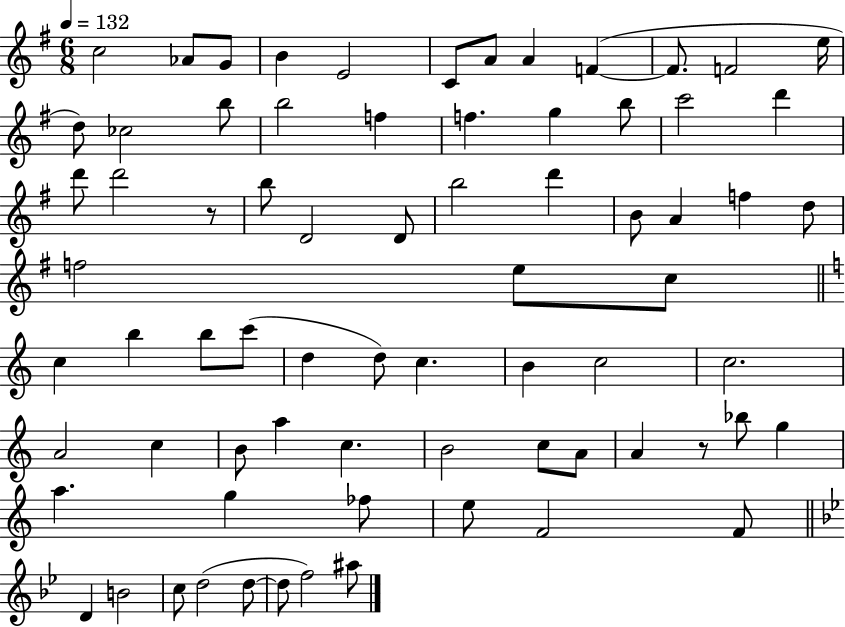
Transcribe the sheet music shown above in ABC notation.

X:1
T:
M:6/8
L:1/8
Q:1/4=132
K:G
c4 _A G | B2 E4 | C A A2 (=F2- | =F3/2 =F4 e/2 |
d) _c4 b | b4 =f2 | =f3 g2 b | c'4 d'2 |
d' d'4 z | b D4 D | b4 d'2 | B A2 =f2 d |
=f4 e c ||
K:Am
c2 b2 b (c' | d2 d) c3 | B2 c4 | c6 |
A4 c2 | B a2 c3 | B4 c A | A2 z _b g2 |
a3 g2 _f | e F4 F ||
K:Bb
D2 =B4 | c (d4 d- | d f4) ^a |]